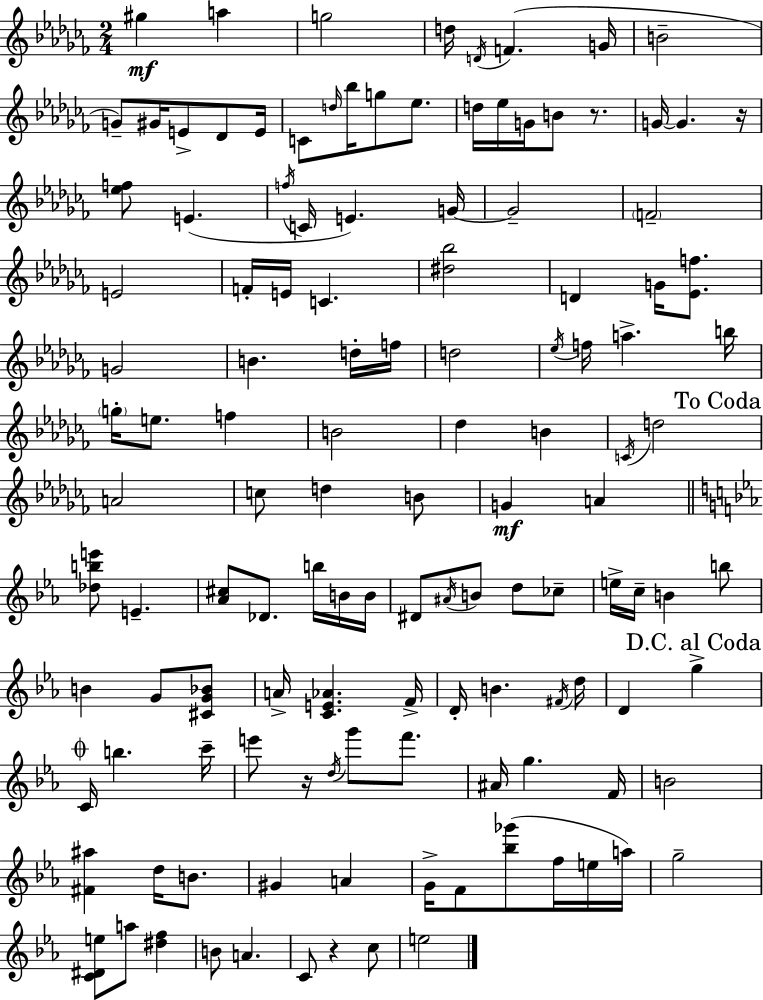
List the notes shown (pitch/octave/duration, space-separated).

G#5/q A5/q G5/h D5/s {D4/s} F4/q. G4/s B4/h G4/e G#4/s E4/e Db4/e E4/s C4/e {D5/s} Bb5/s G5/e Eb5/e. D5/s Eb5/s G4/s B4/e R/e. G4/s G4/q. R/s [Eb5,F5]/e E4/q. {F5/s} C4/s E4/q. G4/s G4/h F4/h E4/h F4/s E4/s C4/q. [D#5,Bb5]/h D4/q G4/s [Eb4,F5]/e. G4/h B4/q. D5/s F5/s D5/h {Eb5/s} F5/s A5/q. B5/s G5/s E5/e. F5/q B4/h Db5/q B4/q {C4/s} D5/h A4/h C5/e D5/q B4/e G4/q A4/q [Db5,B5,E6]/e E4/q. [Ab4,C#5]/e Db4/e. B5/s B4/s B4/s D#4/e {A#4/s} B4/e D5/e Cb5/e E5/s C5/s B4/q B5/e B4/q G4/e [C#4,G4,Bb4]/e A4/s [C4,E4,Ab4]/q. F4/s D4/s B4/q. {F#4/s} D5/s D4/q G5/q C4/s B5/q. C6/s E6/e R/s {D5/s} G6/e F6/e. A#4/s G5/q. F4/s B4/h [F#4,A#5]/q D5/s B4/e. G#4/q A4/q G4/s F4/e [Bb5,Gb6]/e F5/s E5/s A5/s G5/h [C4,D#4,E5]/e A5/e [D#5,F5]/q B4/e A4/q. C4/e R/q C5/e E5/h